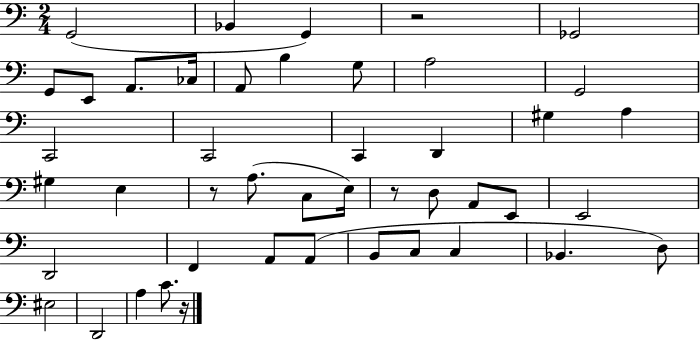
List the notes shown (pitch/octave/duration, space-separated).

G2/h Bb2/q G2/q R/h Gb2/h G2/e E2/e A2/e. Cb3/s A2/e B3/q G3/e A3/h G2/h C2/h C2/h C2/q D2/q G#3/q A3/q G#3/q E3/q R/e A3/e. C3/e E3/s R/e D3/e A2/e E2/e E2/h D2/h F2/q A2/e A2/e B2/e C3/e C3/q Bb2/q. D3/e E#3/h D2/h A3/q C4/e. R/s